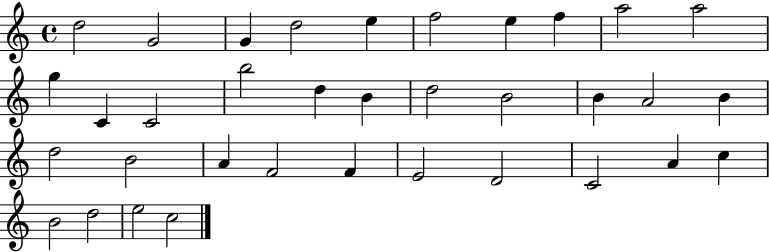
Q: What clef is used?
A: treble